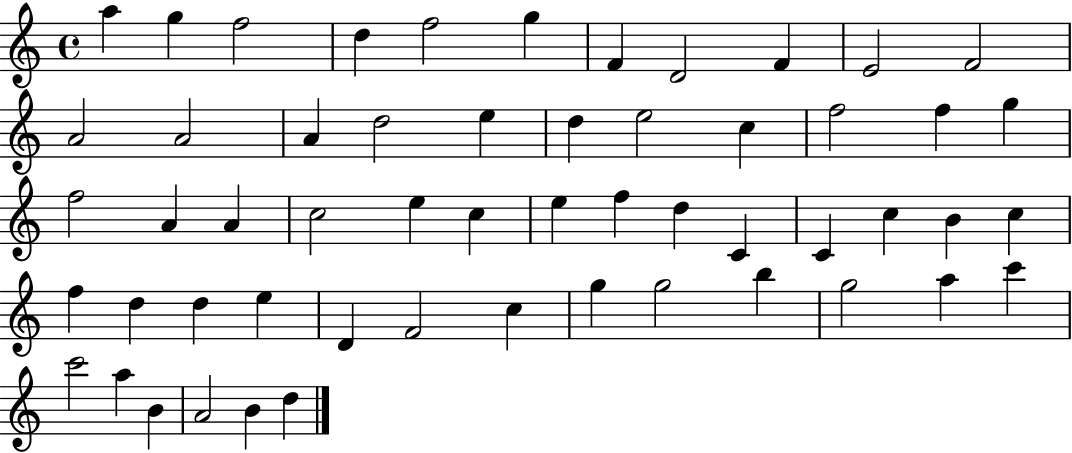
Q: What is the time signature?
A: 4/4